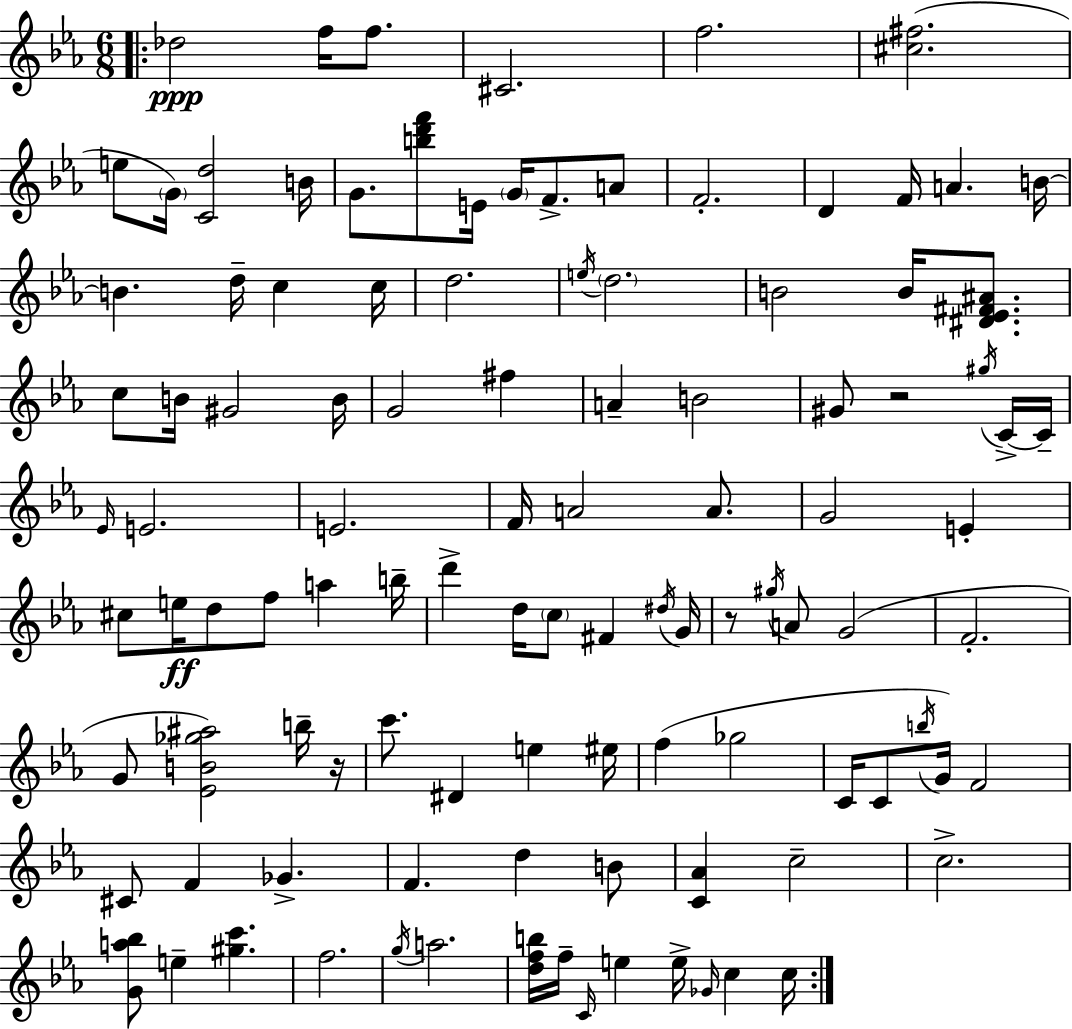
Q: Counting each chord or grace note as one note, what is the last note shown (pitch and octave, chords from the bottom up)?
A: C5